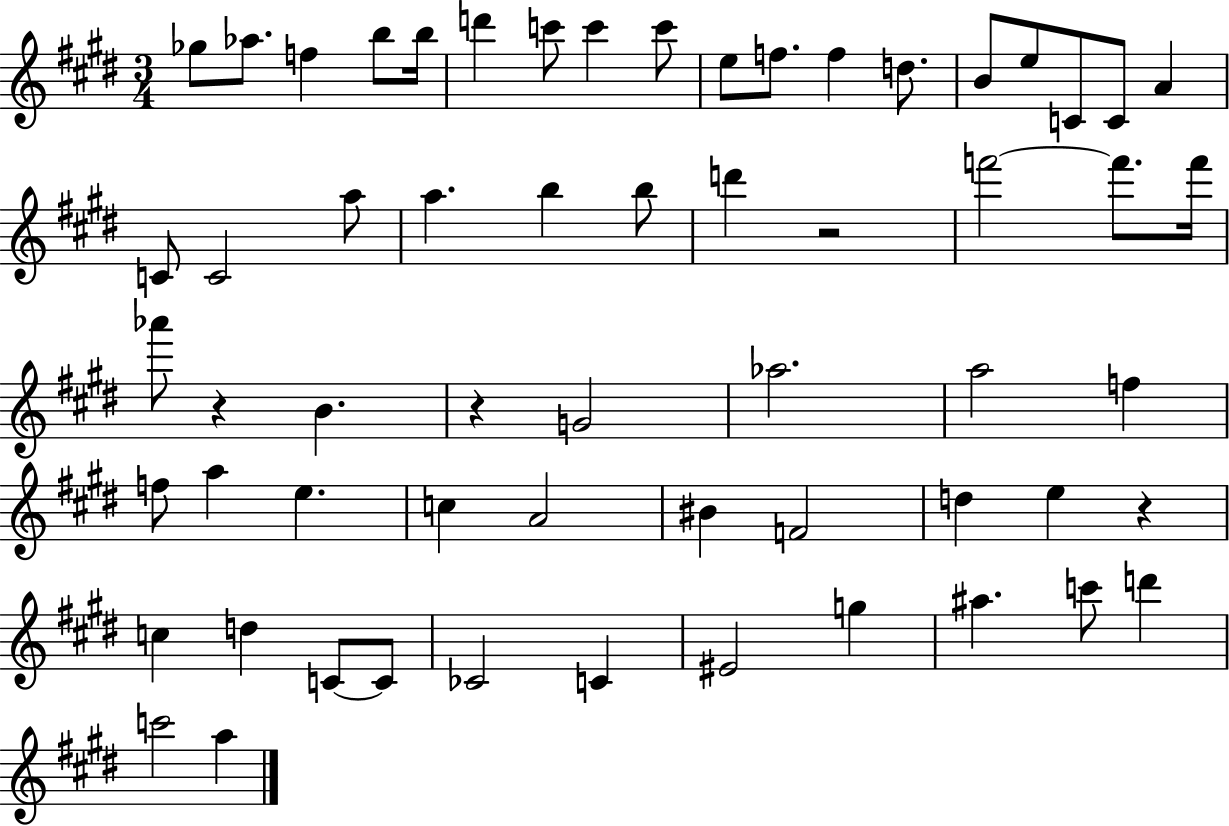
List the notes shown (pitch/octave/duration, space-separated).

Gb5/e Ab5/e. F5/q B5/e B5/s D6/q C6/e C6/q C6/e E5/e F5/e. F5/q D5/e. B4/e E5/e C4/e C4/e A4/q C4/e C4/h A5/e A5/q. B5/q B5/e D6/q R/h F6/h F6/e. F6/s Ab6/e R/q B4/q. R/q G4/h Ab5/h. A5/h F5/q F5/e A5/q E5/q. C5/q A4/h B#4/q F4/h D5/q E5/q R/q C5/q D5/q C4/e C4/e Cb4/h C4/q E#4/h G5/q A#5/q. C6/e D6/q C6/h A5/q